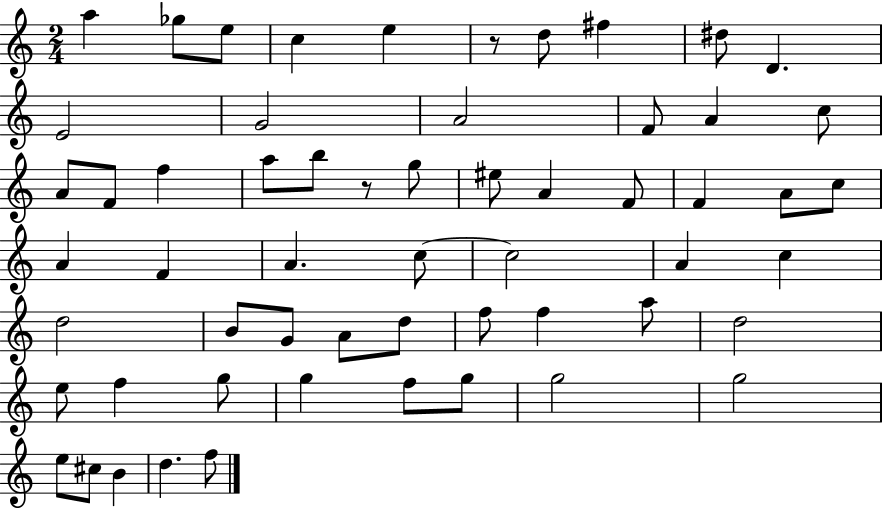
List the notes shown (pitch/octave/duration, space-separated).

A5/q Gb5/e E5/e C5/q E5/q R/e D5/e F#5/q D#5/e D4/q. E4/h G4/h A4/h F4/e A4/q C5/e A4/e F4/e F5/q A5/e B5/e R/e G5/e E#5/e A4/q F4/e F4/q A4/e C5/e A4/q F4/q A4/q. C5/e C5/h A4/q C5/q D5/h B4/e G4/e A4/e D5/e F5/e F5/q A5/e D5/h E5/e F5/q G5/e G5/q F5/e G5/e G5/h G5/h E5/e C#5/e B4/q D5/q. F5/e